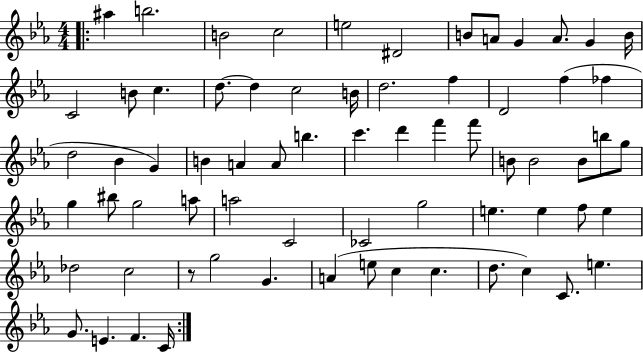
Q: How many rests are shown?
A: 1